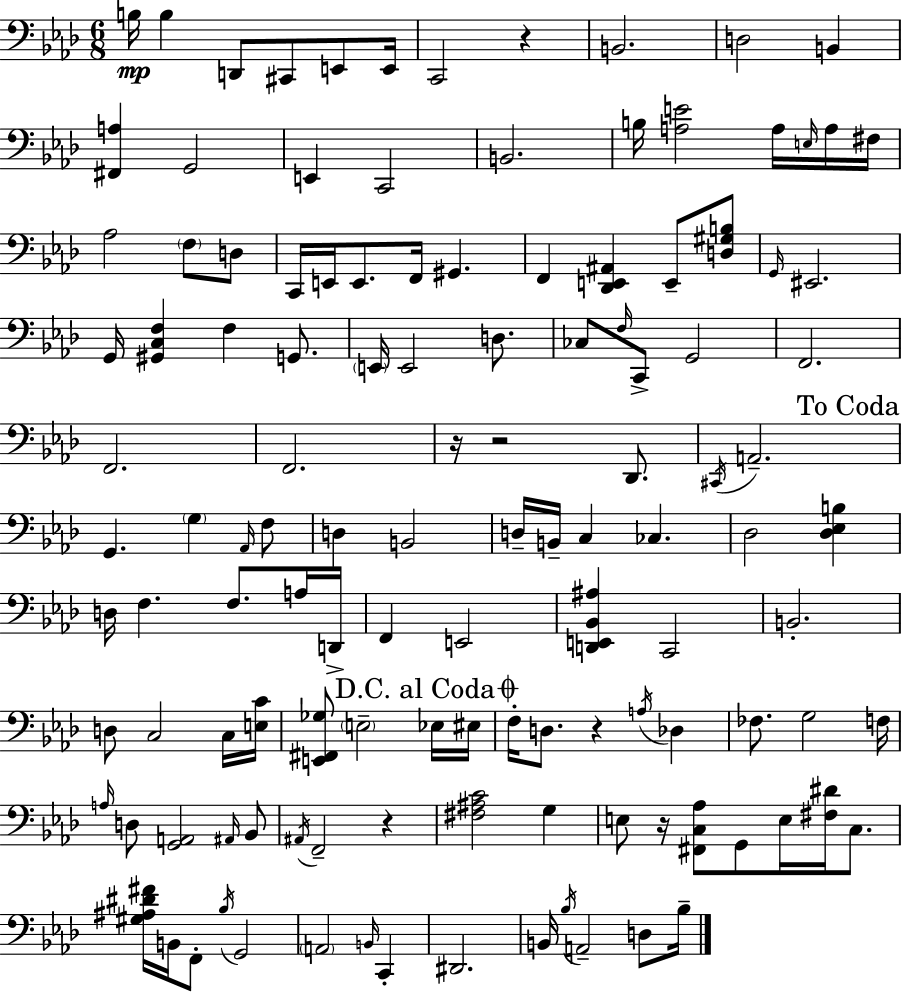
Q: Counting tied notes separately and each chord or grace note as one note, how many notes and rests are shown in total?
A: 124